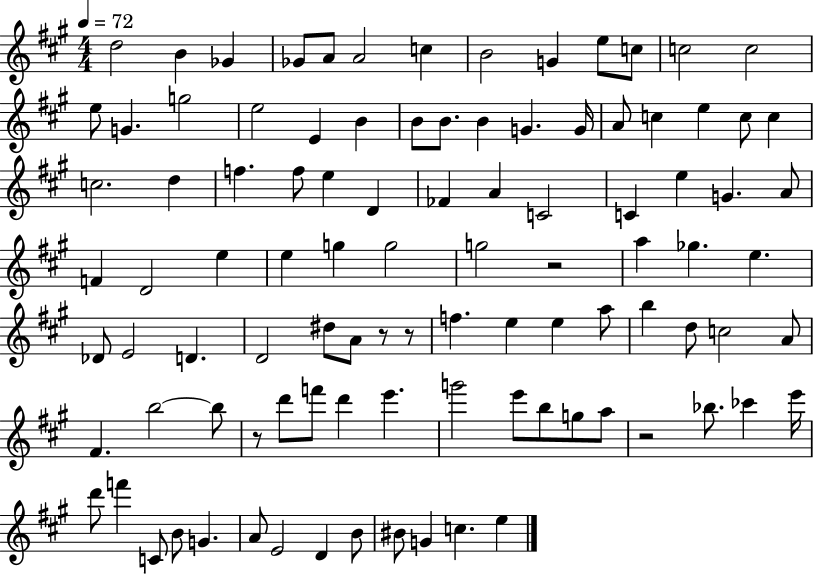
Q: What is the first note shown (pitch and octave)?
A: D5